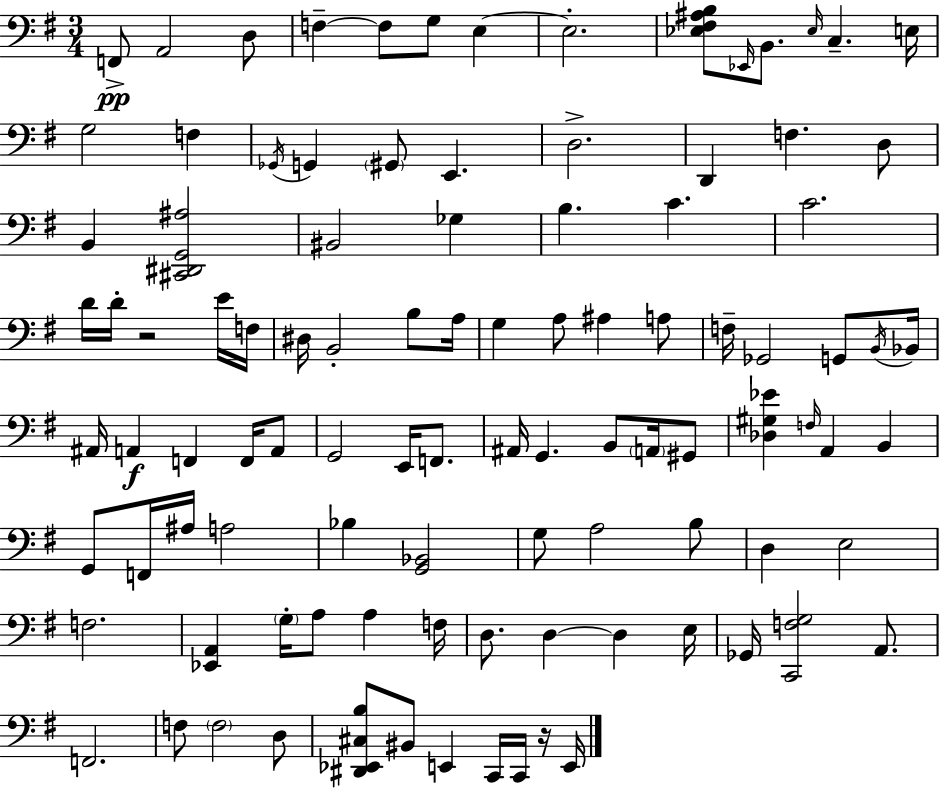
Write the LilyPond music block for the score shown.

{
  \clef bass
  \numericTimeSignature
  \time 3/4
  \key g \major
  f,8->\pp a,2 d8 | f4--~ f8 g8 e4~ | e2.-. | <ees fis ais b>8 \grace { ees,16 } b,8. \grace { ees16 } c4.-- e16 | \break g2 f4 | \acciaccatura { ges,16 } g,4 \parenthesize gis,8 e,4. | d2.-> | d,4 f4. d8 | \break b,4 <cis, dis, g, ais>2 | bis,2 ges4 | b4. c'4. | c'2. | \break d'16 d'16-. r2 e'16 f16 | dis16 b,2-. b8 a16 | g4 a8 ais4 a8 | f16-- ges,2 g,8 \acciaccatura { b,16 } bes,16 | \break ais,16 a,4\f f,4 f,16 a,8 | g,2 e,16 f,8. | ais,16 g,4. b,8 \parenthesize a,16 gis,8 | <des gis ees'>4 \grace { f16 } a,4 b,4 | \break g,8 f,16 ais16 a2 | bes4 <g, bes,>2 | g8 a2 b8 | d4 e2 | \break f2. | <ees, a,>4 \parenthesize g16-. a8 a4 f16 | d8. d4~ d4 e16 | ges,16 <c, f g>2 a,8. | \break f,2. | f8 \parenthesize f2 d8 | <dis, ees, cis b>8 bis,8 e,4 c,16 c,16 r16 e,16 | \bar "|."
}